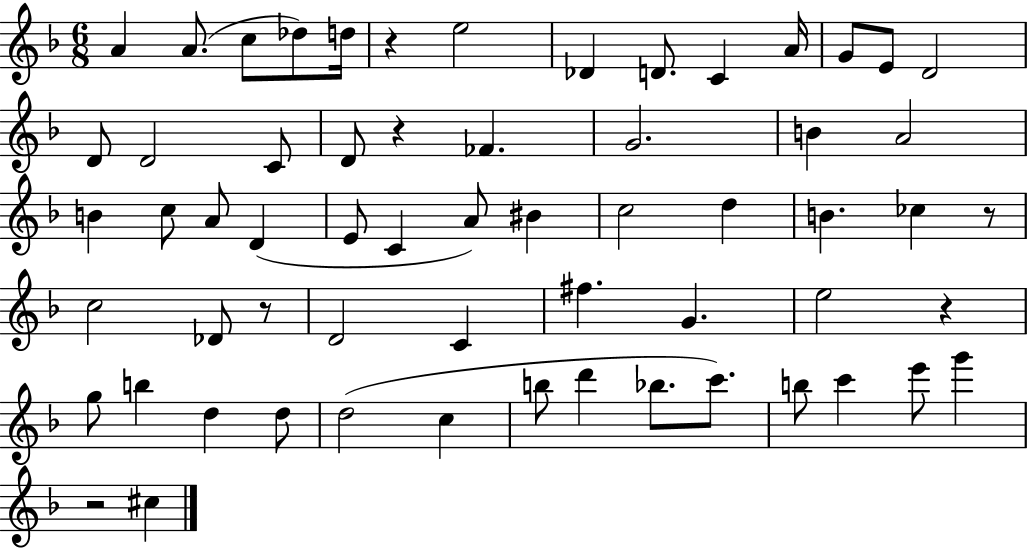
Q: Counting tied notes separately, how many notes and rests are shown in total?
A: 61